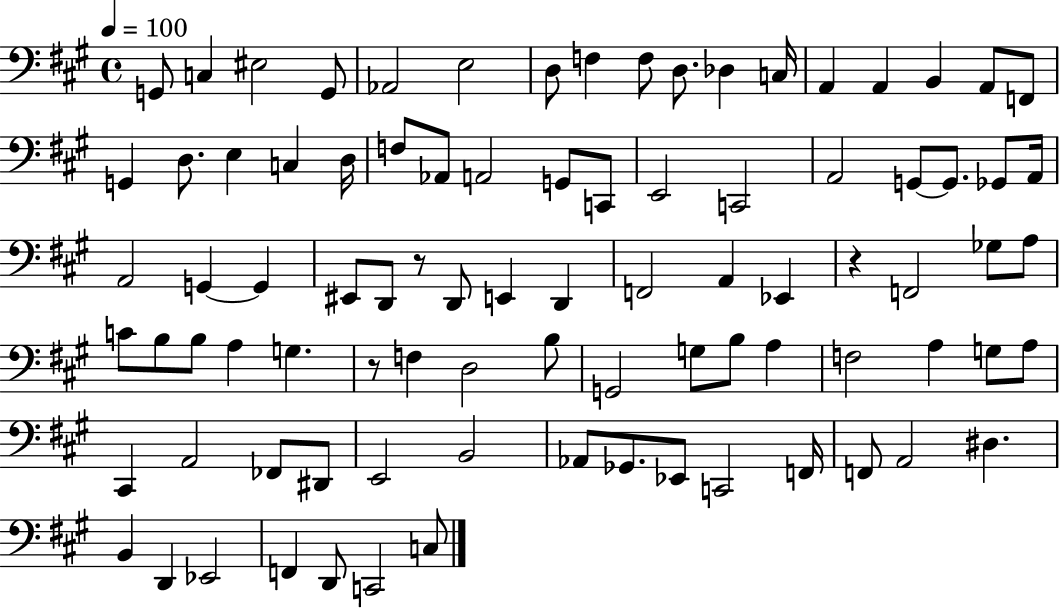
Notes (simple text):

G2/e C3/q E#3/h G2/e Ab2/h E3/h D3/e F3/q F3/e D3/e. Db3/q C3/s A2/q A2/q B2/q A2/e F2/e G2/q D3/e. E3/q C3/q D3/s F3/e Ab2/e A2/h G2/e C2/e E2/h C2/h A2/h G2/e G2/e. Gb2/e A2/s A2/h G2/q G2/q E#2/e D2/e R/e D2/e E2/q D2/q F2/h A2/q Eb2/q R/q F2/h Gb3/e A3/e C4/e B3/e B3/e A3/q G3/q. R/e F3/q D3/h B3/e G2/h G3/e B3/e A3/q F3/h A3/q G3/e A3/e C#2/q A2/h Fb2/e D#2/e E2/h B2/h Ab2/e Gb2/e. Eb2/e C2/h F2/s F2/e A2/h D#3/q. B2/q D2/q Eb2/h F2/q D2/e C2/h C3/e